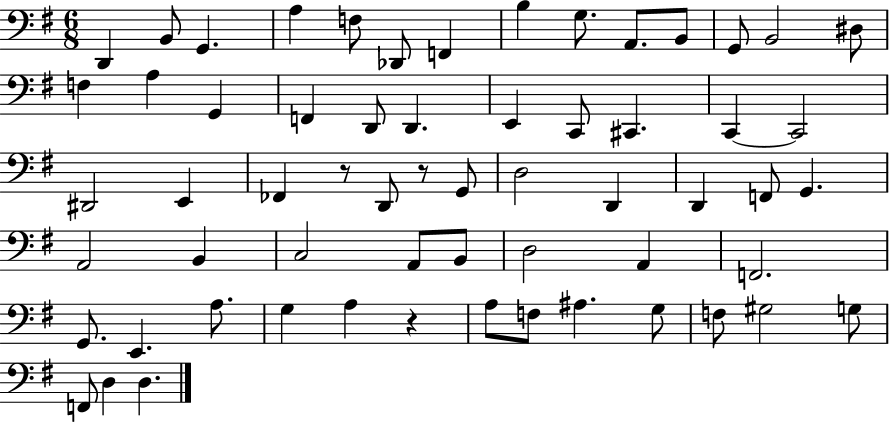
{
  \clef bass
  \numericTimeSignature
  \time 6/8
  \key g \major
  d,4 b,8 g,4. | a4 f8 des,8 f,4 | b4 g8. a,8. b,8 | g,8 b,2 dis8 | \break f4 a4 g,4 | f,4 d,8 d,4. | e,4 c,8 cis,4. | c,4~ c,2 | \break dis,2 e,4 | fes,4 r8 d,8 r8 g,8 | d2 d,4 | d,4 f,8 g,4. | \break a,2 b,4 | c2 a,8 b,8 | d2 a,4 | f,2. | \break g,8. e,4. a8. | g4 a4 r4 | a8 f8 ais4. g8 | f8 gis2 g8 | \break f,8 d4 d4. | \bar "|."
}